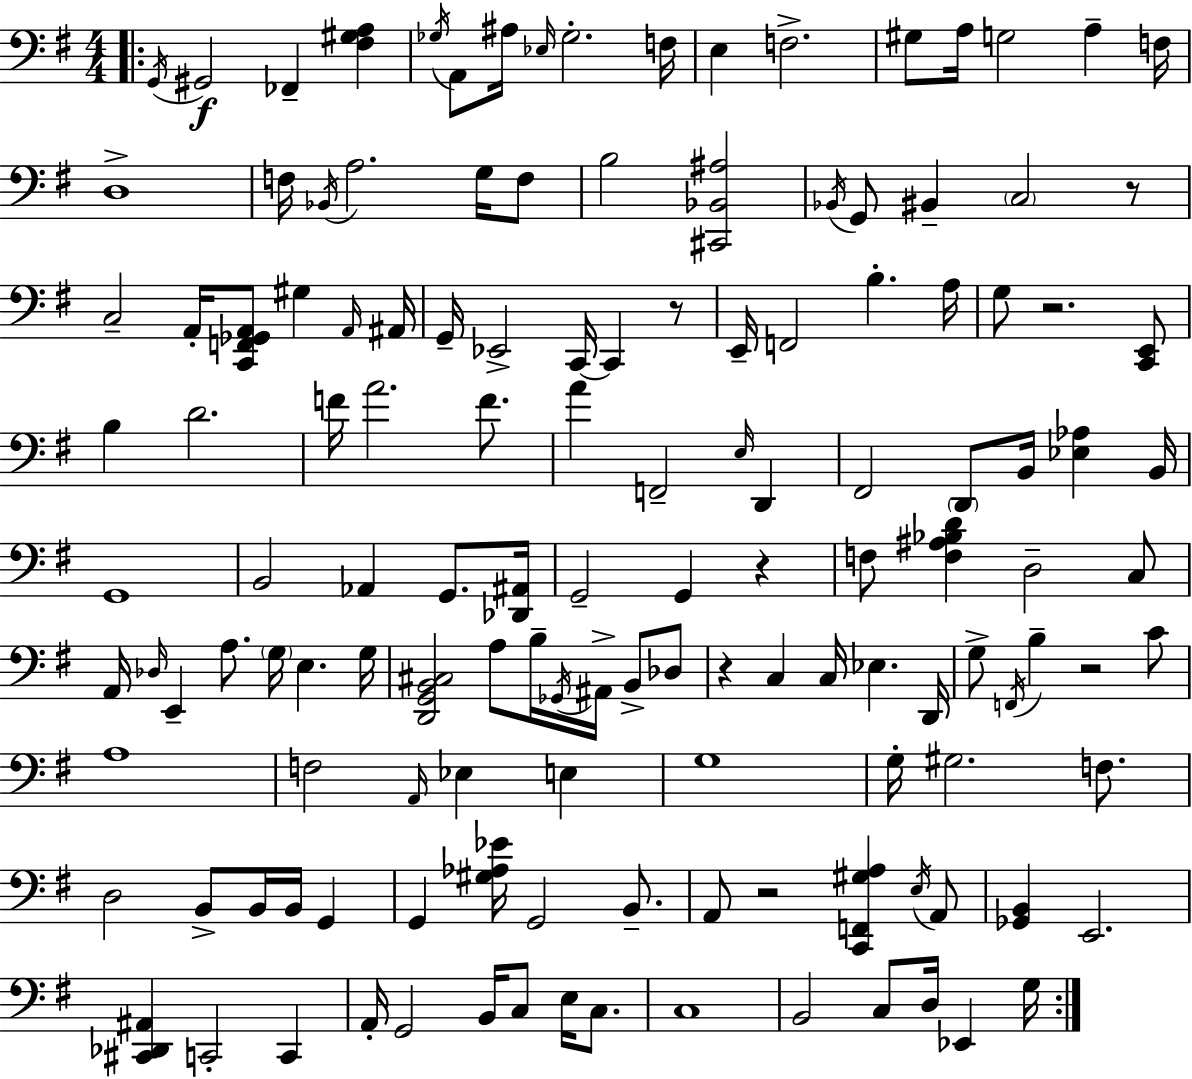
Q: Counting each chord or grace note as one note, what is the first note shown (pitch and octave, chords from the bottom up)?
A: G2